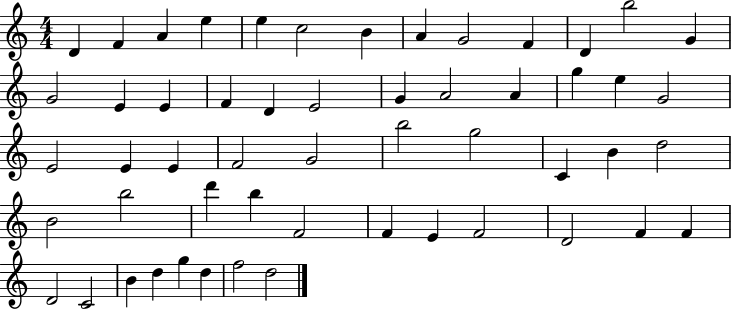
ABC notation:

X:1
T:
M:4/4
L:1/8
K:C
D2 F2 A2 e2 | e2 c4 B2 | A2 G4 F2 | D2 b4 G2 |
G4 E2 E2 | F2 D2 E4 | G2 A4 A2 | g2 e2 G4 |
E4 E2 E2 | F4 G4 | b4 g4 | C2 B2 d4 |
B4 b4 | d'2 b2 F4 | F2 E2 F4 | D4 F2 F2 |
D4 C4 | B2 d2 g2 d2 | f4 d4 |]